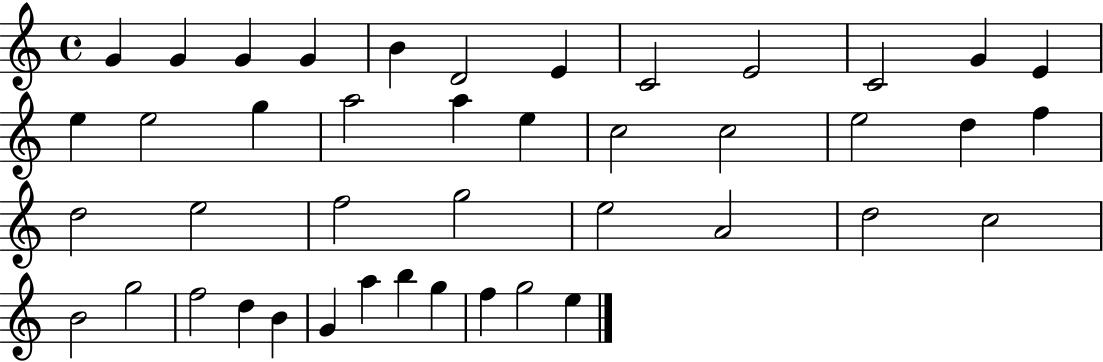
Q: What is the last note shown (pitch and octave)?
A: E5